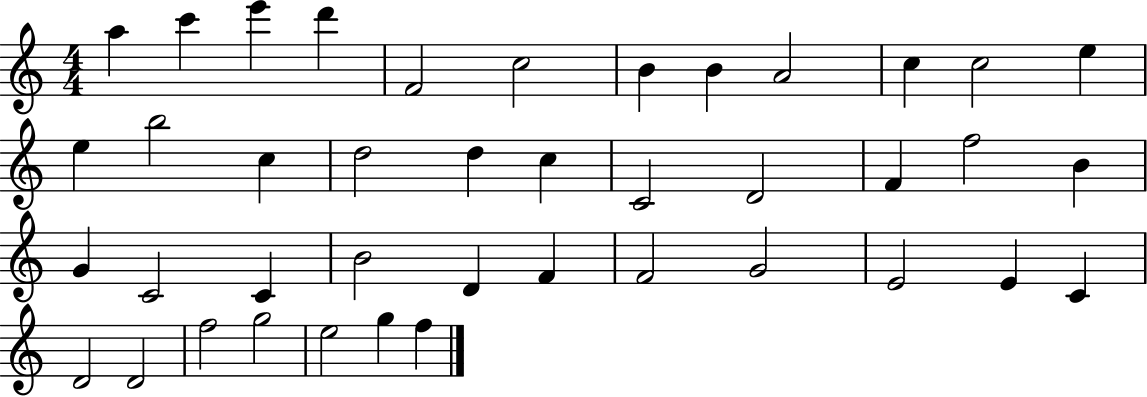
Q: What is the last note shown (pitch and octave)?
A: F5